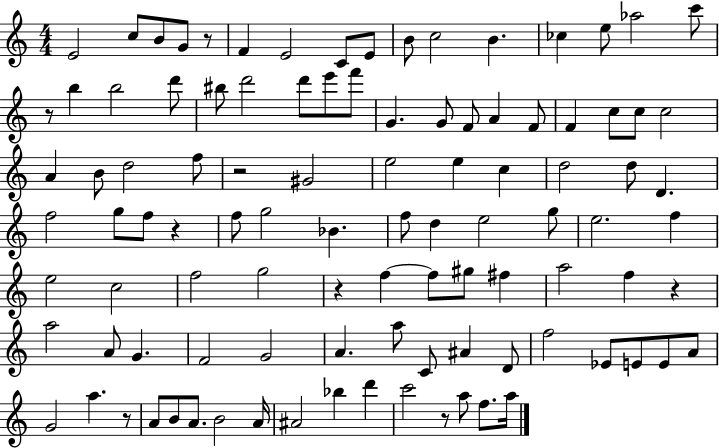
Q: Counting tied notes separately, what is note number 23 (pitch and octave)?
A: F6